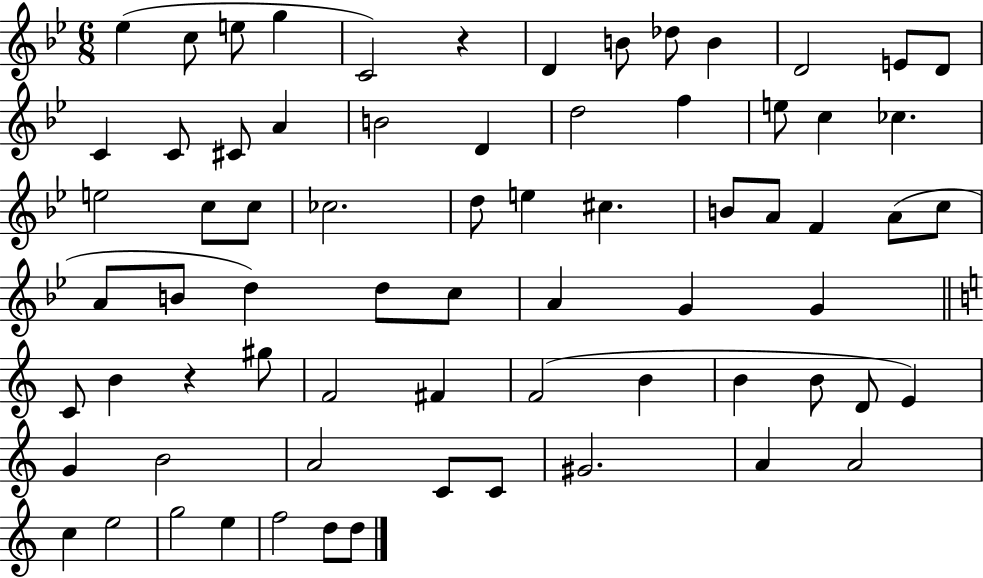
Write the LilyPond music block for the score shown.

{
  \clef treble
  \numericTimeSignature
  \time 6/8
  \key bes \major
  ees''4( c''8 e''8 g''4 | c'2) r4 | d'4 b'8 des''8 b'4 | d'2 e'8 d'8 | \break c'4 c'8 cis'8 a'4 | b'2 d'4 | d''2 f''4 | e''8 c''4 ces''4. | \break e''2 c''8 c''8 | ces''2. | d''8 e''4 cis''4. | b'8 a'8 f'4 a'8( c''8 | \break a'8 b'8 d''4) d''8 c''8 | a'4 g'4 g'4 | \bar "||" \break \key c \major c'8 b'4 r4 gis''8 | f'2 fis'4 | f'2( b'4 | b'4 b'8 d'8 e'4) | \break g'4 b'2 | a'2 c'8 c'8 | gis'2. | a'4 a'2 | \break c''4 e''2 | g''2 e''4 | f''2 d''8 d''8 | \bar "|."
}